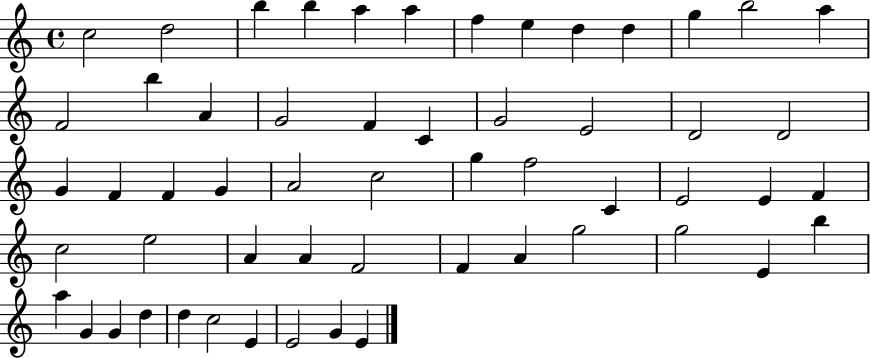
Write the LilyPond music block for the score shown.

{
  \clef treble
  \time 4/4
  \defaultTimeSignature
  \key c \major
  c''2 d''2 | b''4 b''4 a''4 a''4 | f''4 e''4 d''4 d''4 | g''4 b''2 a''4 | \break f'2 b''4 a'4 | g'2 f'4 c'4 | g'2 e'2 | d'2 d'2 | \break g'4 f'4 f'4 g'4 | a'2 c''2 | g''4 f''2 c'4 | e'2 e'4 f'4 | \break c''2 e''2 | a'4 a'4 f'2 | f'4 a'4 g''2 | g''2 e'4 b''4 | \break a''4 g'4 g'4 d''4 | d''4 c''2 e'4 | e'2 g'4 e'4 | \bar "|."
}